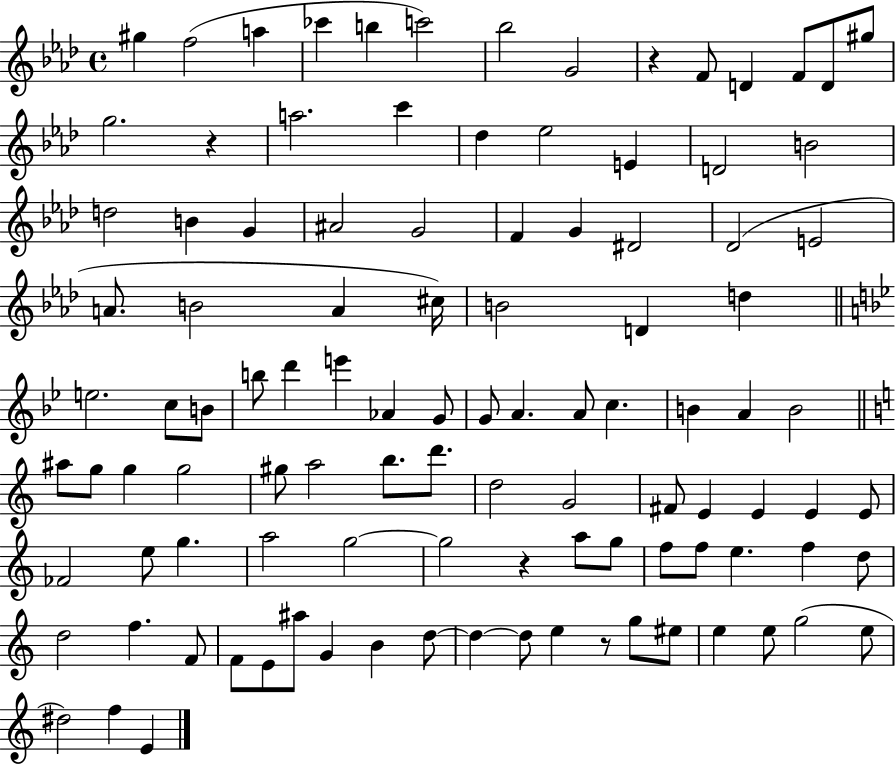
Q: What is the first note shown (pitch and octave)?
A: G#5